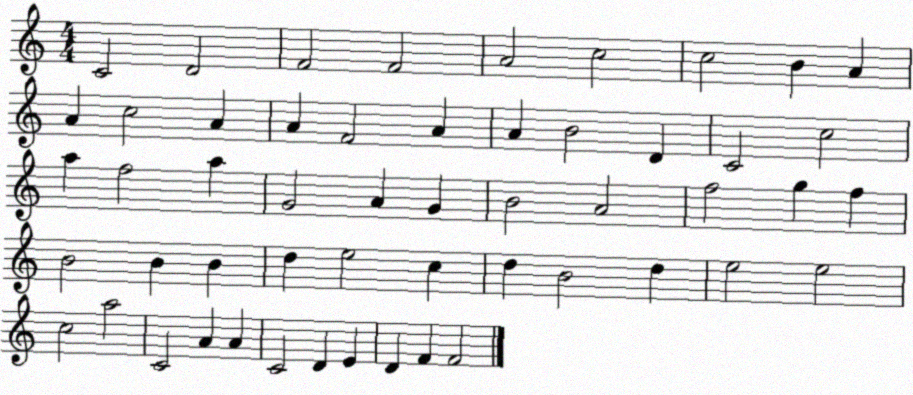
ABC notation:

X:1
T:
M:4/4
L:1/8
K:C
C4 D4 | F4 F4 | A4 c4 | c4 B2 A2 |
A2 c4 A2 | A2 F4 A2 | A2 B4 D2 | C4 c4 |
a2 f4 a2 | G4 A2 G2 | B4 A4 | f4 g2 f2 |
B4 B2 B2 | d2 e4 c2 | d2 B4 d2 | e4 e4 |
c4 a4 | C4 A2 A2 | C4 D2 E2 | D2 F2 F4 |]